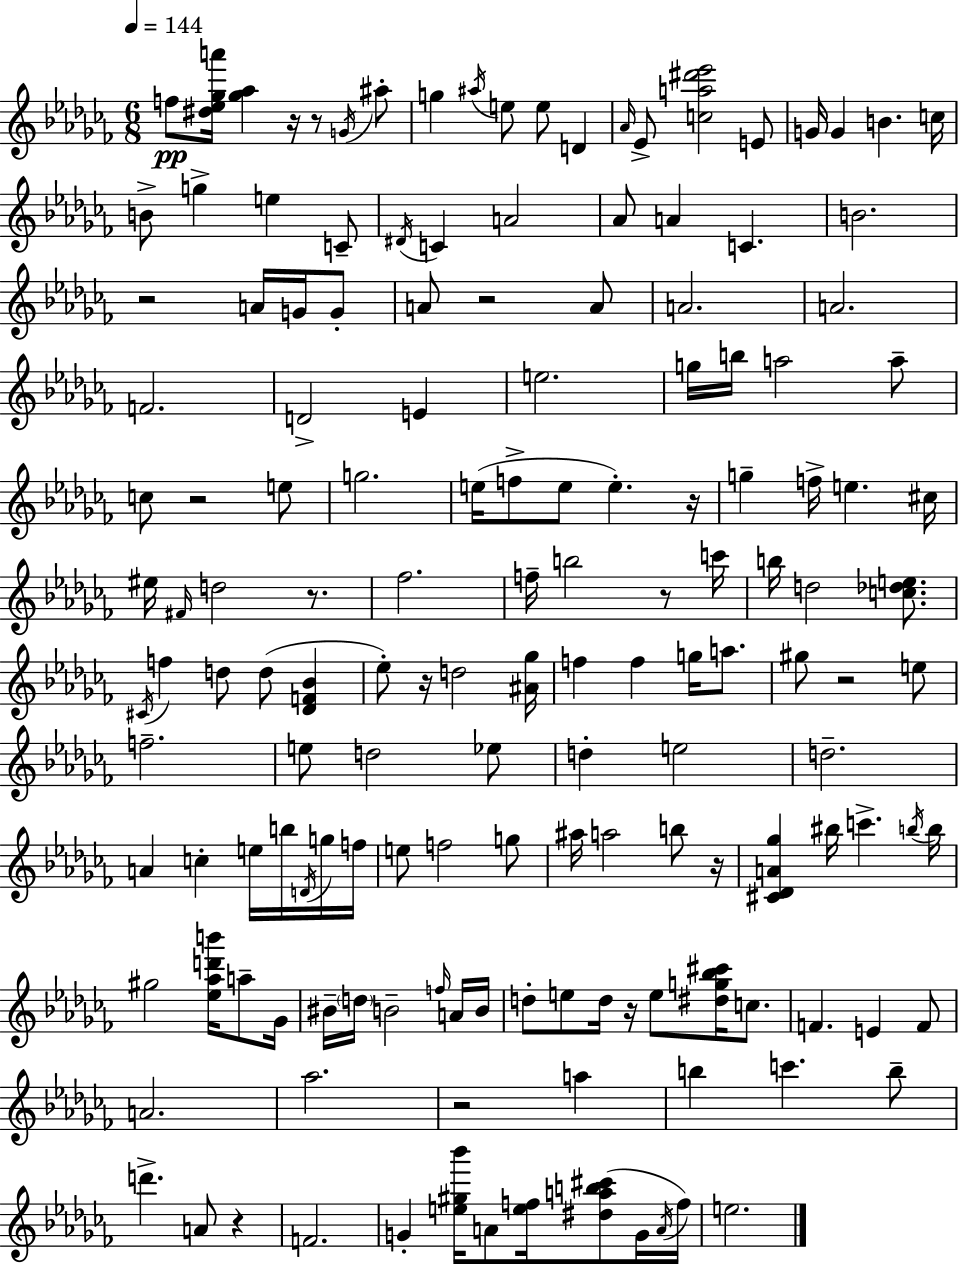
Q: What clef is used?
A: treble